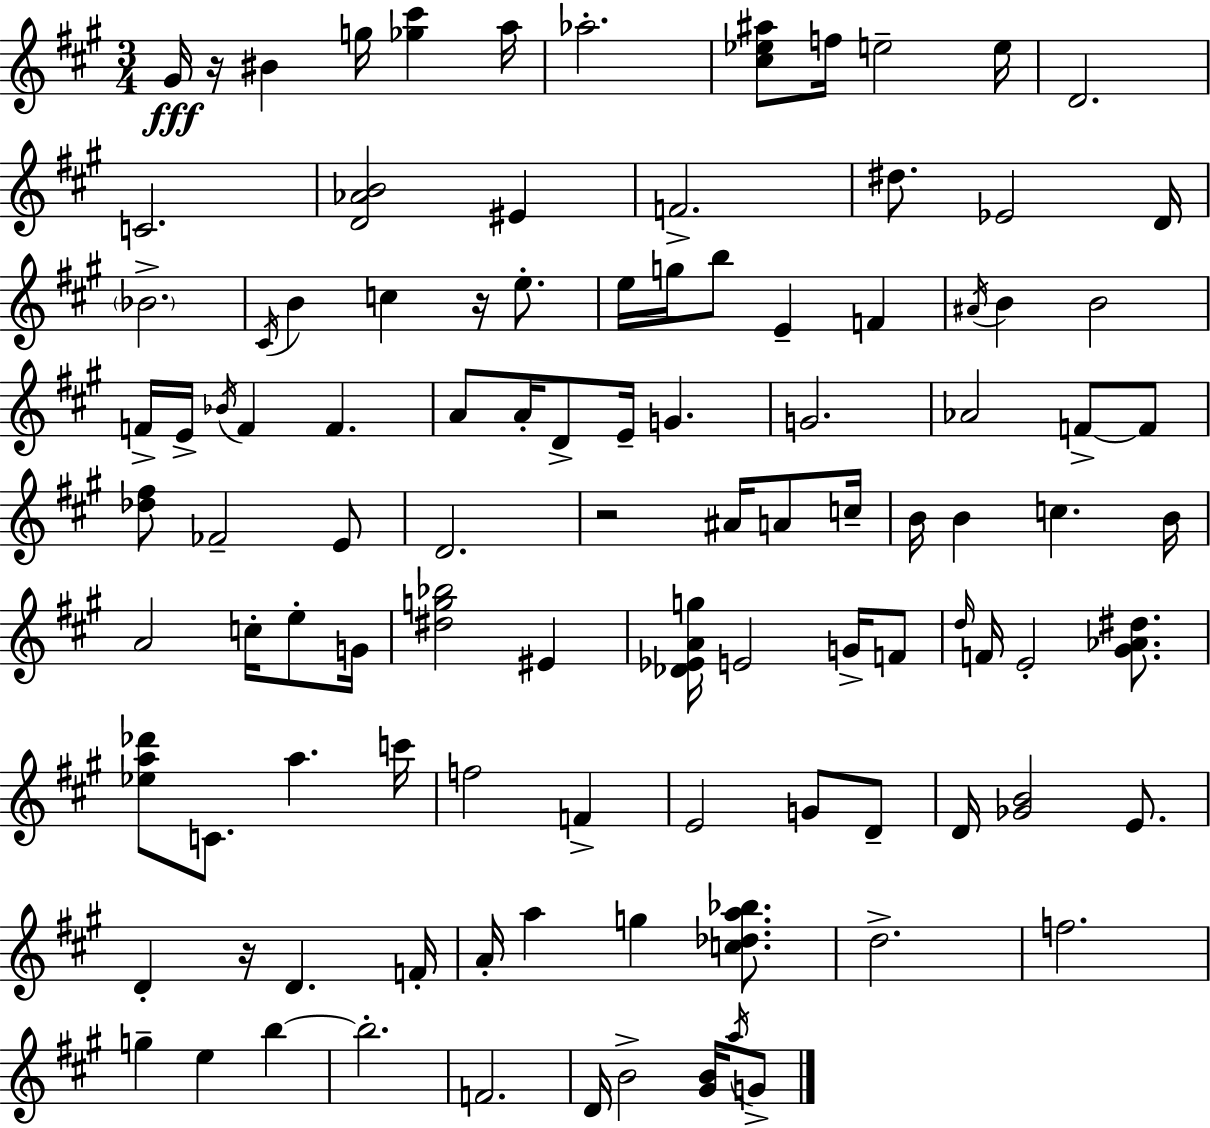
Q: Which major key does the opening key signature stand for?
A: A major